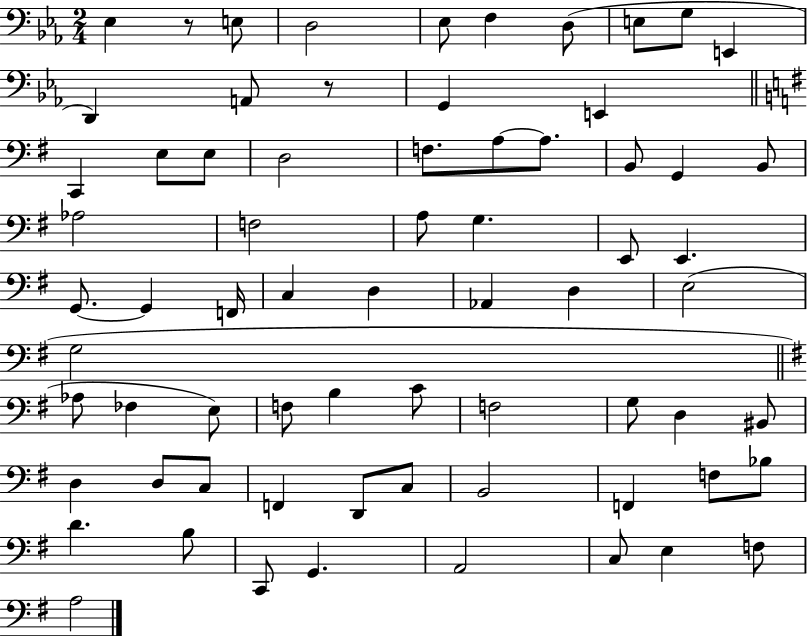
Eb3/q R/e E3/e D3/h Eb3/e F3/q D3/e E3/e G3/e E2/q D2/q A2/e R/e G2/q E2/q C2/q E3/e E3/e D3/h F3/e. A3/e A3/e. B2/e G2/q B2/e Ab3/h F3/h A3/e G3/q. E2/e E2/q. G2/e. G2/q F2/s C3/q D3/q Ab2/q D3/q E3/h G3/h Ab3/e Fb3/q E3/e F3/e B3/q C4/e F3/h G3/e D3/q B#2/e D3/q D3/e C3/e F2/q D2/e C3/e B2/h F2/q F3/e Bb3/e D4/q. B3/e C2/e G2/q. A2/h C3/e E3/q F3/e A3/h